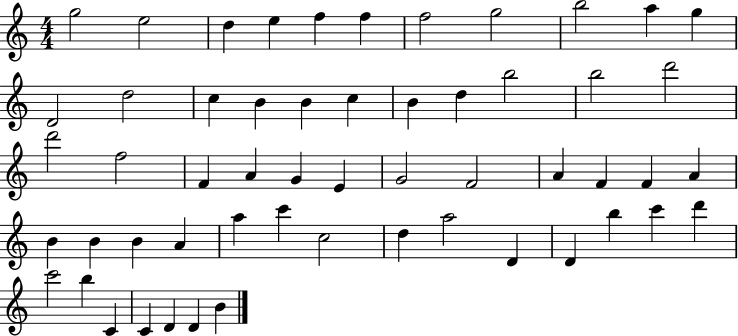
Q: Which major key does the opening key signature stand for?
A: C major